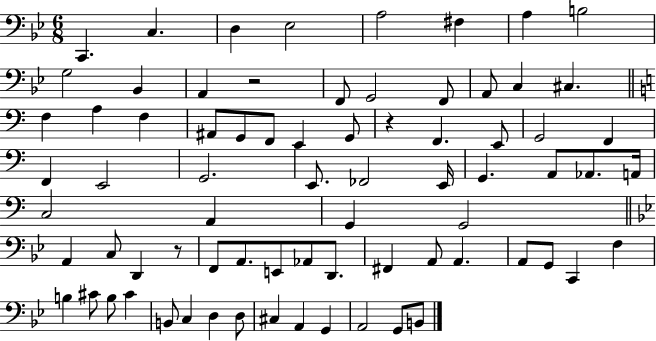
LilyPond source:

{
  \clef bass
  \numericTimeSignature
  \time 6/8
  \key bes \major
  c,4. c4. | d4 ees2 | a2 fis4 | a4 b2 | \break g2 bes,4 | a,4 r2 | f,8 g,2 f,8 | a,8 c4 cis4. | \break \bar "||" \break \key c \major f4 a4 f4 | ais,8 g,8 f,8 e,4 g,8 | r4 f,4. e,8 | g,2 f,4 | \break f,4 e,2 | g,2. | e,8. fes,2 e,16 | g,4. a,8 aes,8. a,16 | \break c2 a,4 | g,4 g,2 | \bar "||" \break \key bes \major a,4 c8 d,4 r8 | f,8 a,8. e,8 aes,8 d,8. | fis,4 a,8 a,4. | a,8 g,8 c,4 f4 | \break b4 cis'8 b8 cis'4 | b,8 c4 d4 d8 | cis4 a,4 g,4 | a,2 g,8 b,8 | \break \bar "|."
}